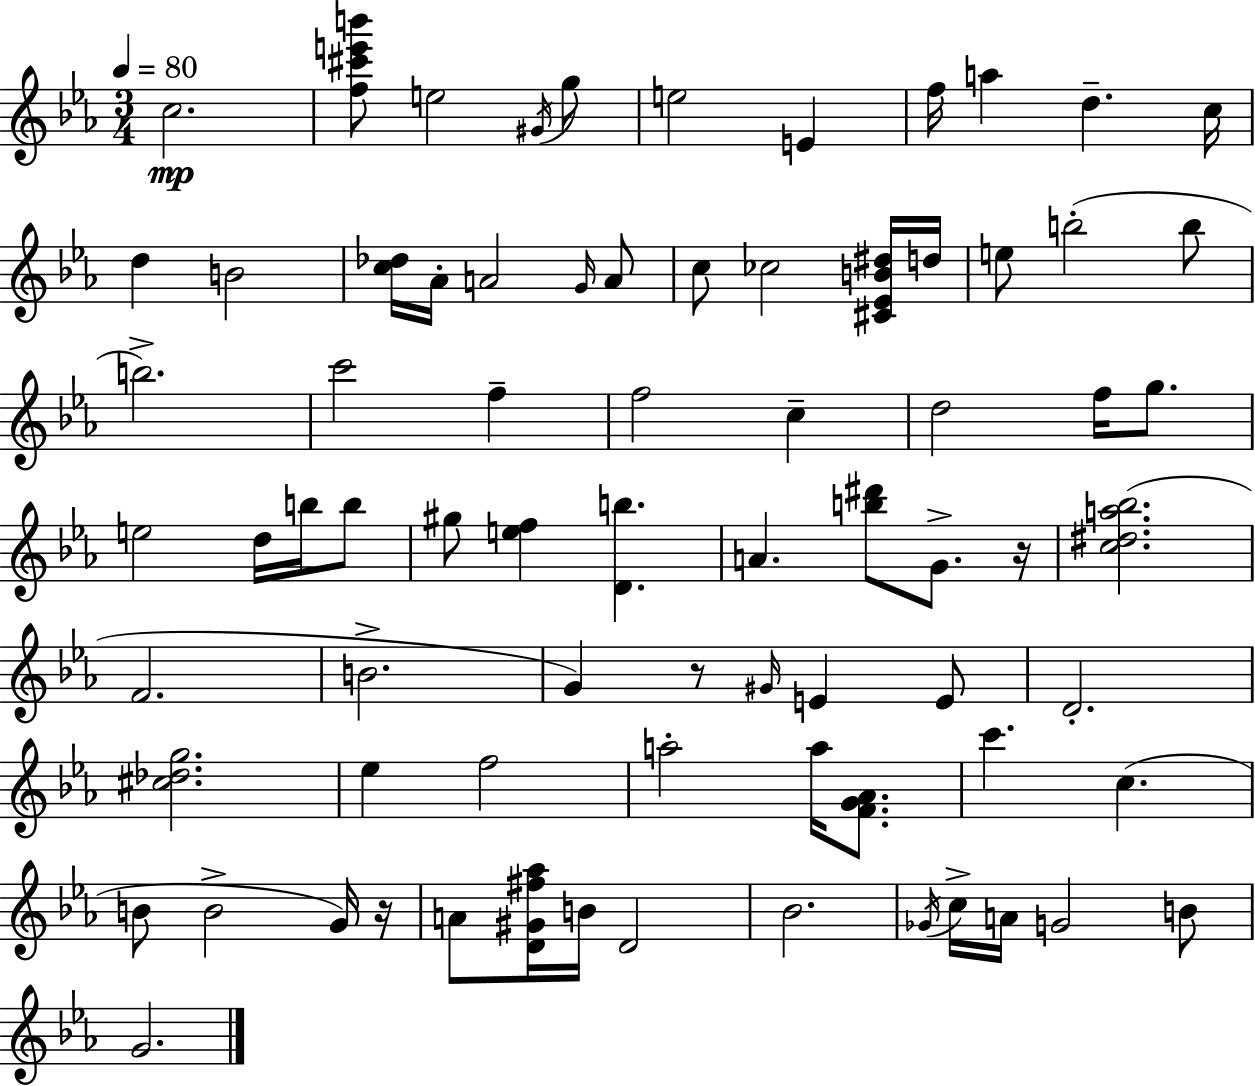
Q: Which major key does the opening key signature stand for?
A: Eb major